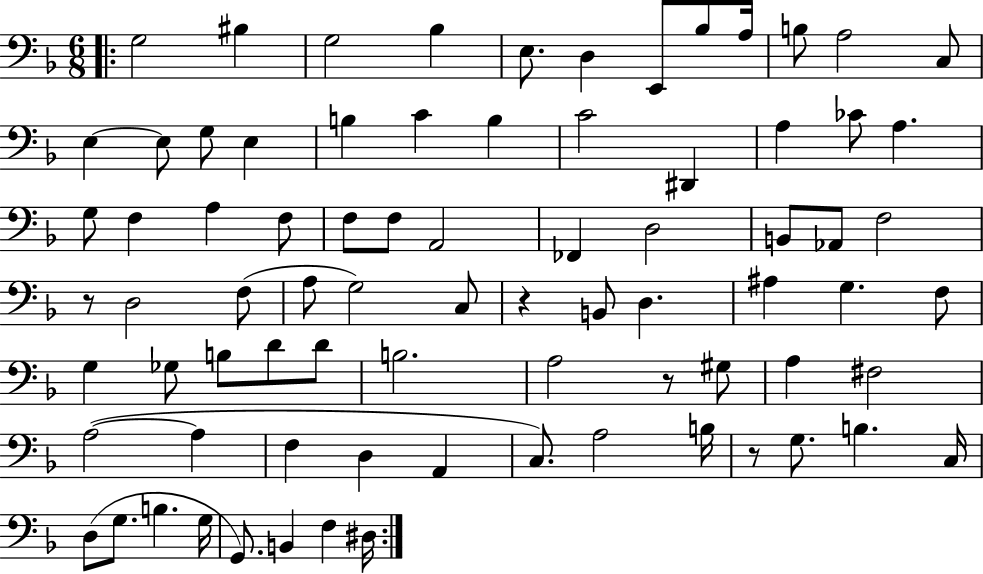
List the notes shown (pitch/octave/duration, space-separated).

G3/h B#3/q G3/h Bb3/q E3/e. D3/q E2/e Bb3/e A3/s B3/e A3/h C3/e E3/q E3/e G3/e E3/q B3/q C4/q B3/q C4/h D#2/q A3/q Cb4/e A3/q. G3/e F3/q A3/q F3/e F3/e F3/e A2/h Fb2/q D3/h B2/e Ab2/e F3/h R/e D3/h F3/e A3/e G3/h C3/e R/q B2/e D3/q. A#3/q G3/q. F3/e G3/q Gb3/e B3/e D4/e D4/e B3/h. A3/h R/e G#3/e A3/q F#3/h A3/h A3/q F3/q D3/q A2/q C3/e. A3/h B3/s R/e G3/e. B3/q. C3/s D3/e G3/e. B3/q. G3/s G2/e. B2/q F3/q D#3/s